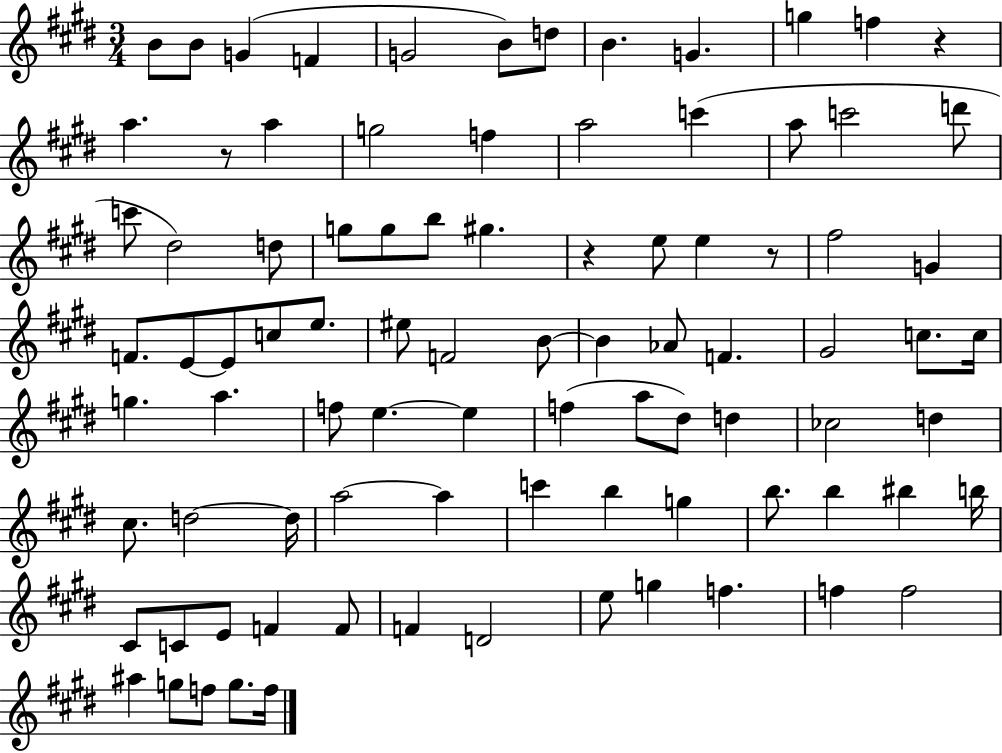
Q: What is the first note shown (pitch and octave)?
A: B4